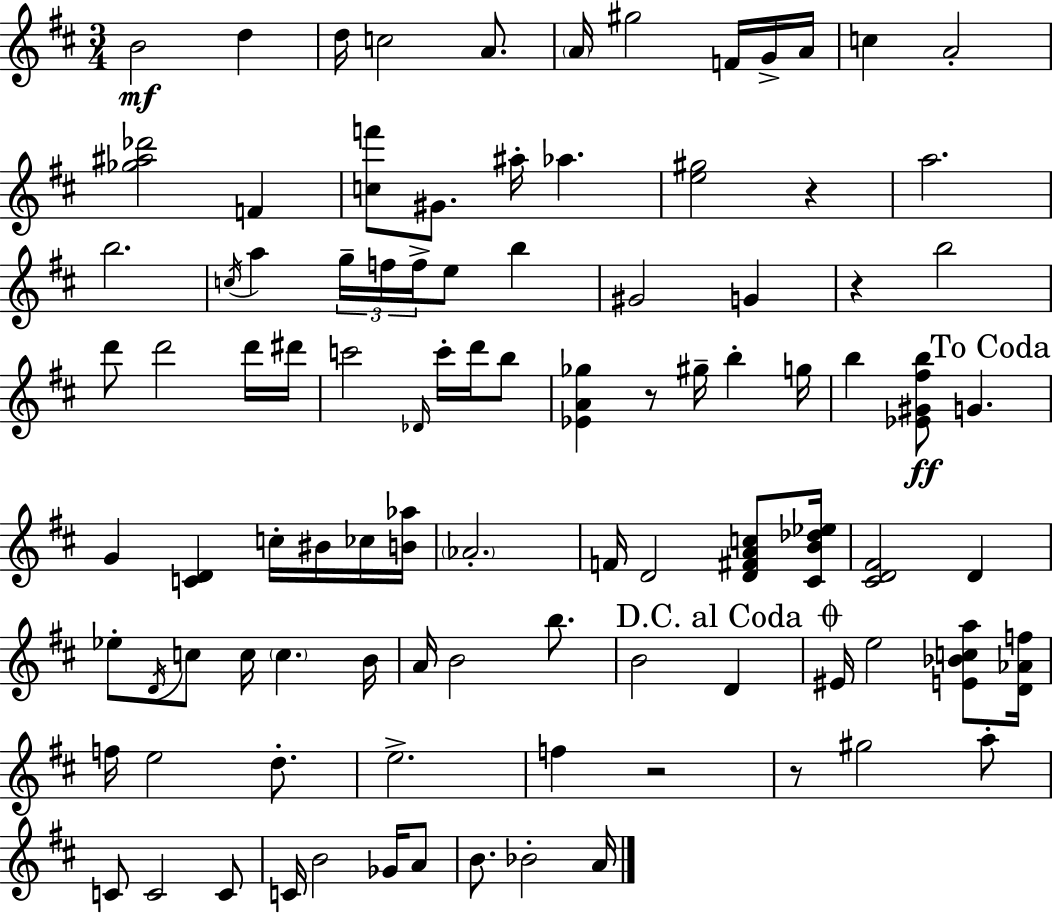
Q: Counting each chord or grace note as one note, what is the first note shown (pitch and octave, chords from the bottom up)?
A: B4